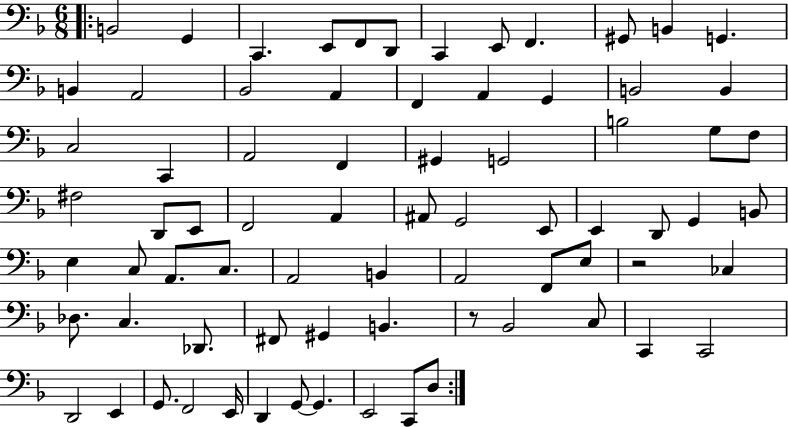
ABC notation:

X:1
T:
M:6/8
L:1/8
K:F clef=bass
|: =B,,4 G,,2 | C,,3 E,, F,, D,, | C,,2 E,, F,,3 | ^G,, =B,,2 =G,,3 |
=B,,2 A,,4 | B,,4 A,,2 | F,,2 A,,2 G,,2 | =B,,4 =B,,2 |
C,4 C,,2 | A,,4 F,,2 | ^G,,2 =G,,4 | =B,4 G, F, |
^F,4 D,, E,, | F,,4 A,,2 | ^A,, G,,4 E,, | E,,2 D,, G,,2 =B,, |
E,2 C, A,,3/2 C,3/2 | A,,4 =B,,2 | A,,4 F,, E, | z4 _C,2 |
_D,3/2 C,3 _D,,3/2 | ^F,, ^G,,2 =B,,3 | z B,,4 C, | C,,2 C,,4 |
D,,4 E,,2 | G,,3/2 F,,4 E,,/2 | D,,2 G,,- G,,3 | E,,4 C,, D, :|